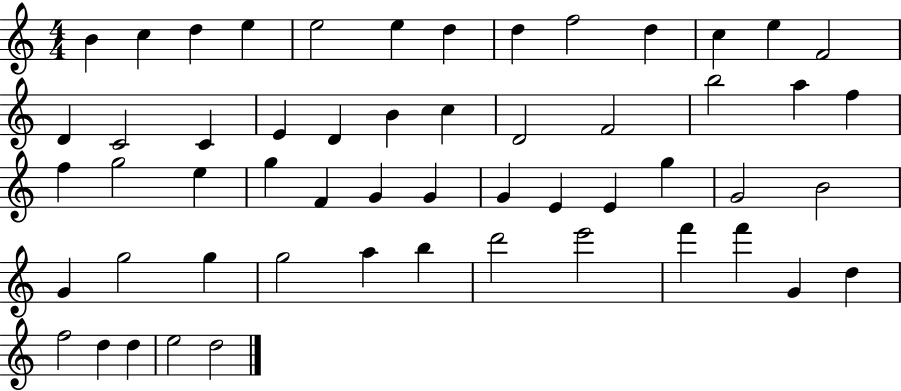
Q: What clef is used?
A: treble